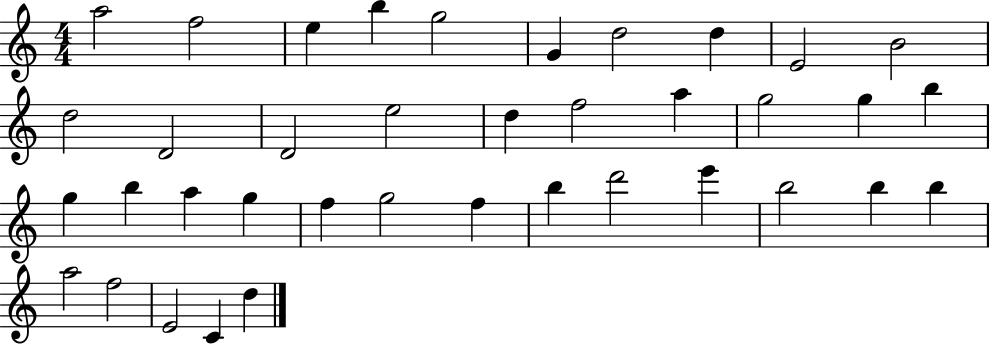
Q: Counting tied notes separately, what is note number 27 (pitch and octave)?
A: F5